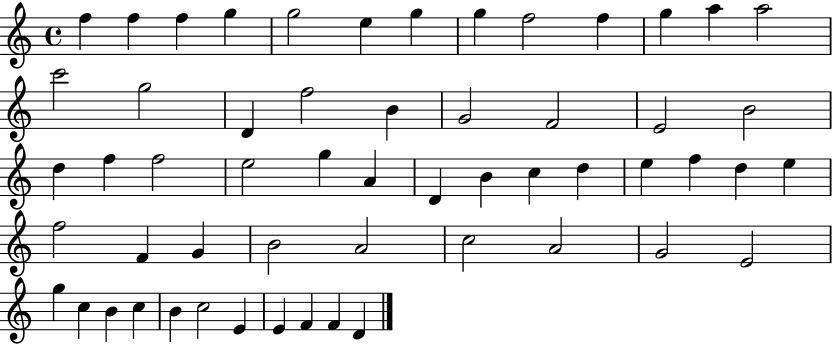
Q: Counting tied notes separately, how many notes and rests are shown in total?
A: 56